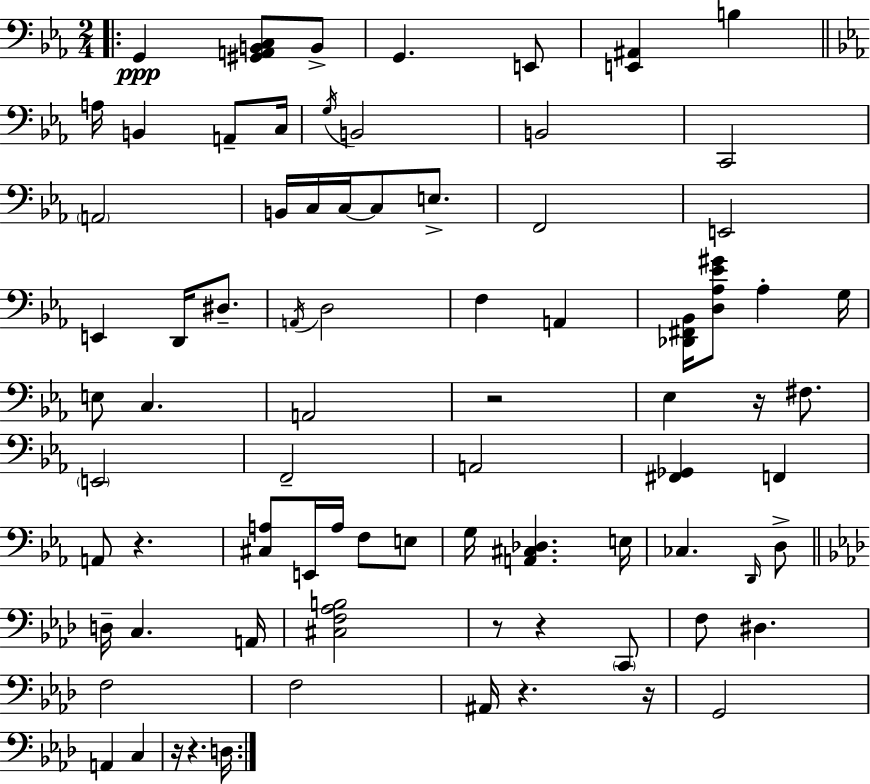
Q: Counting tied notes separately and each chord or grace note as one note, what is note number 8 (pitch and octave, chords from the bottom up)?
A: A3